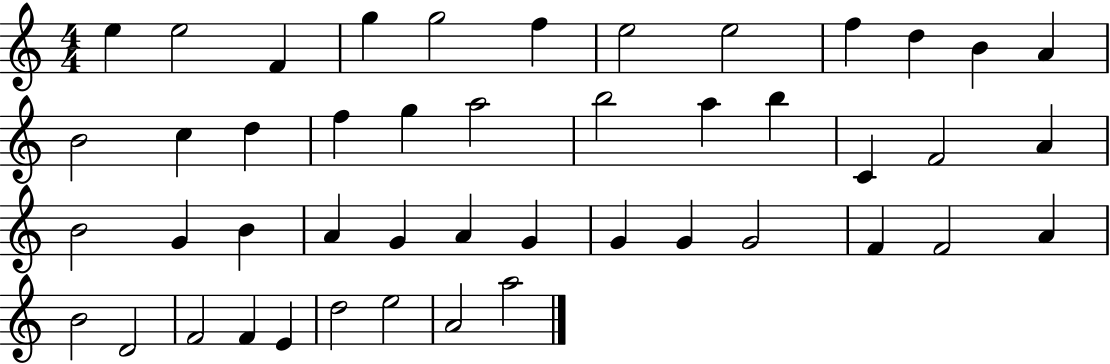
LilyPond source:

{
  \clef treble
  \numericTimeSignature
  \time 4/4
  \key c \major
  e''4 e''2 f'4 | g''4 g''2 f''4 | e''2 e''2 | f''4 d''4 b'4 a'4 | \break b'2 c''4 d''4 | f''4 g''4 a''2 | b''2 a''4 b''4 | c'4 f'2 a'4 | \break b'2 g'4 b'4 | a'4 g'4 a'4 g'4 | g'4 g'4 g'2 | f'4 f'2 a'4 | \break b'2 d'2 | f'2 f'4 e'4 | d''2 e''2 | a'2 a''2 | \break \bar "|."
}